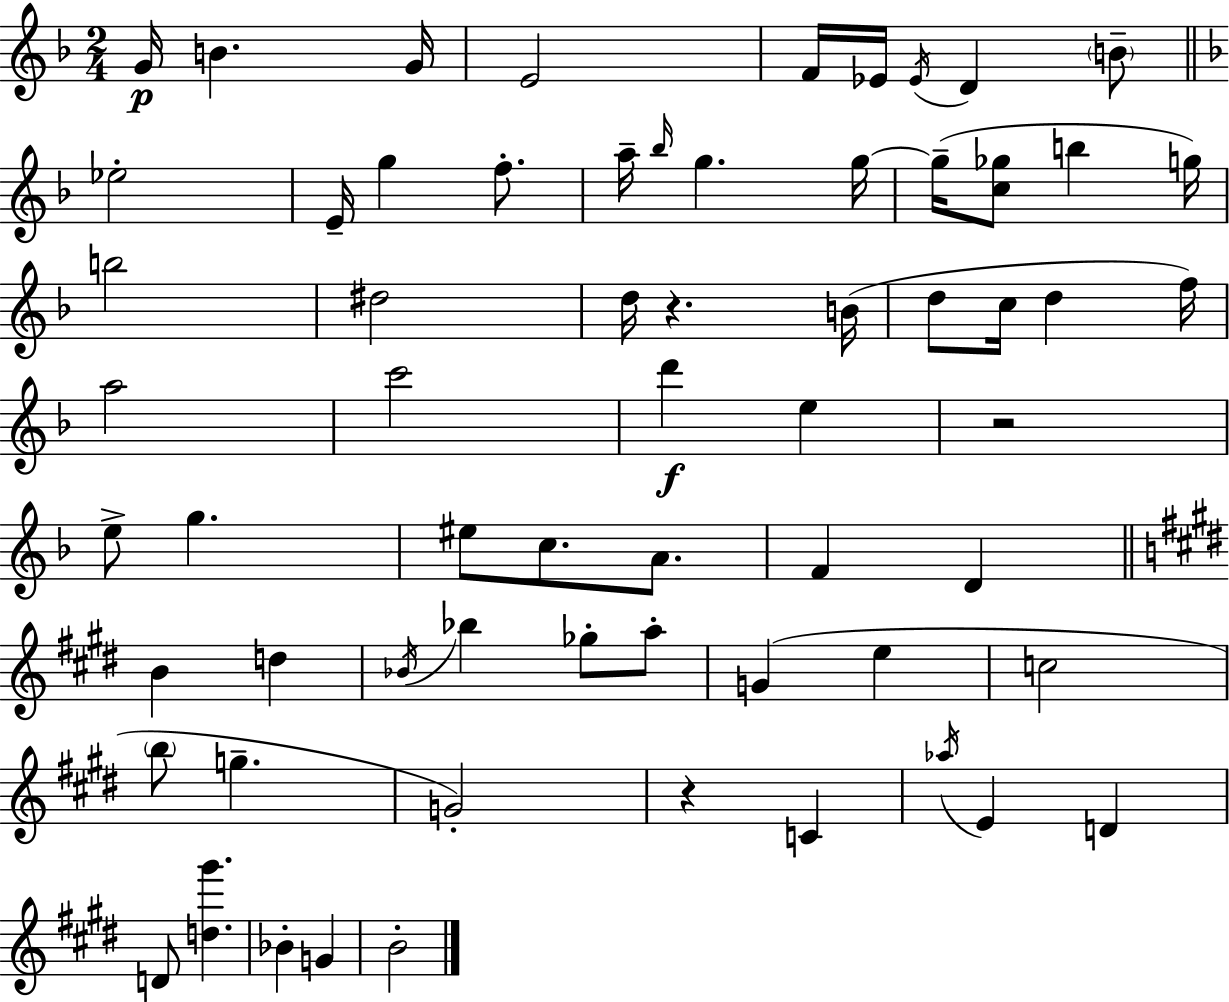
{
  \clef treble
  \numericTimeSignature
  \time 2/4
  \key d \minor
  g'16\p b'4. g'16 | e'2 | f'16 ees'16 \acciaccatura { ees'16 } d'4 \parenthesize b'8-- | \bar "||" \break \key d \minor ees''2-. | e'16-- g''4 f''8.-. | a''16-- \grace { bes''16 } g''4. g''16~ | g''16--( <c'' ges''>8 b''4 g''16) | \break b''2 | dis''2 | d''16 r4. b'16( | d''8 c''16 d''4 f''16) | \break a''2 | c'''2 | d'''4\f e''4 | r2 | \break e''8-> g''4. | eis''8 c''8. a'8. | f'4 d'4 | \bar "||" \break \key e \major b'4 d''4 | \acciaccatura { bes'16 } bes''4 ges''8-. a''8-. | g'4( e''4 | c''2 | \break \parenthesize b''8 g''4.-- | g'2-.) | r4 c'4 | \acciaccatura { aes''16 } e'4 d'4 | \break d'8 <d'' gis'''>4. | bes'4-. g'4 | b'2-. | \bar "|."
}